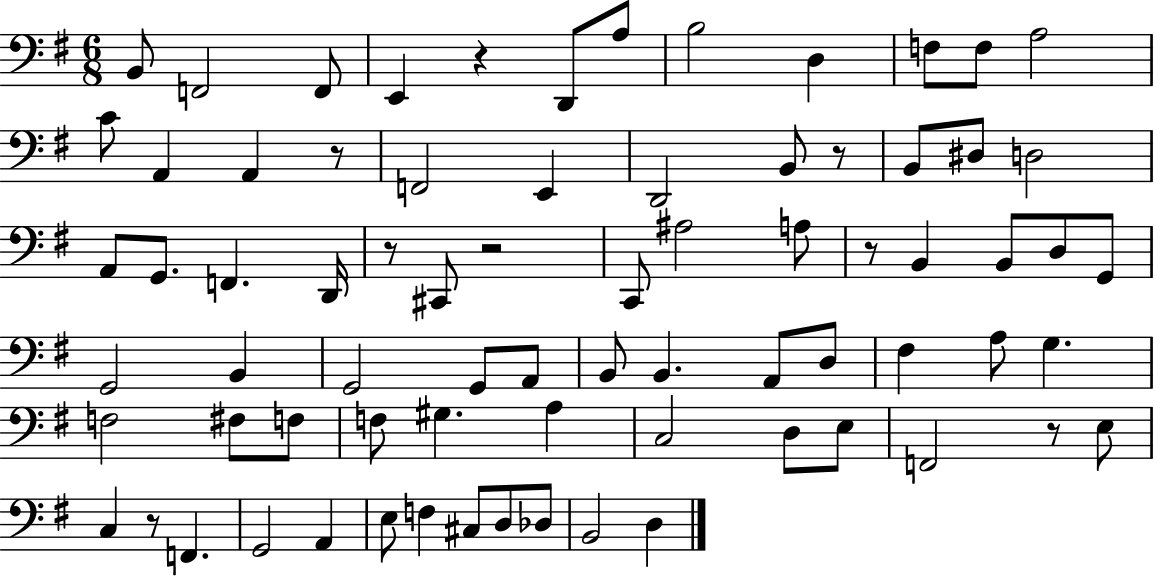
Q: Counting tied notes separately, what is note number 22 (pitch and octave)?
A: A2